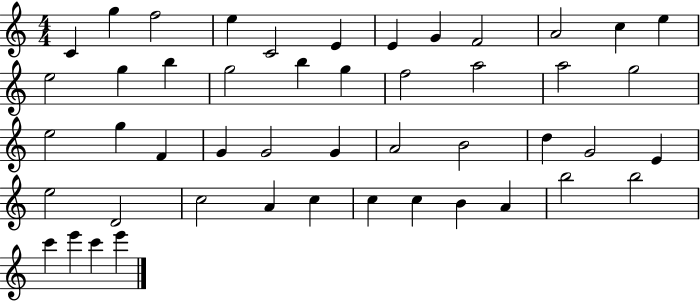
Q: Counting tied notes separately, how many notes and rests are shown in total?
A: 48